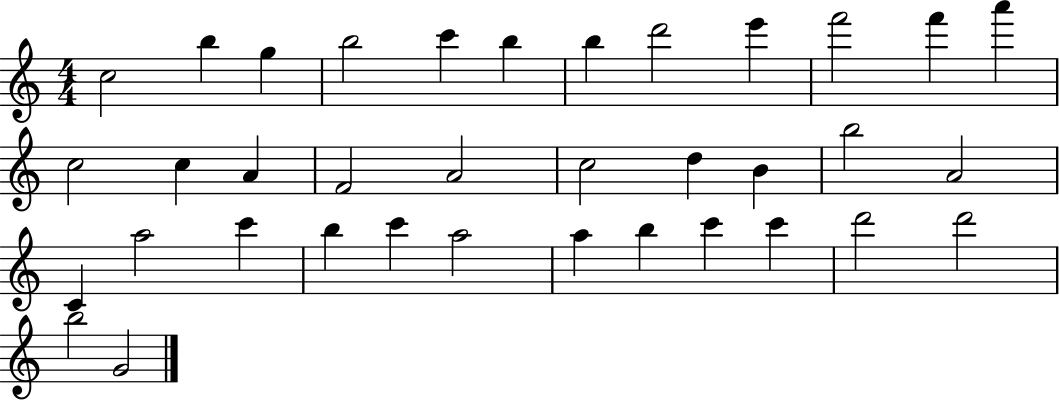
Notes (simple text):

C5/h B5/q G5/q B5/h C6/q B5/q B5/q D6/h E6/q F6/h F6/q A6/q C5/h C5/q A4/q F4/h A4/h C5/h D5/q B4/q B5/h A4/h C4/q A5/h C6/q B5/q C6/q A5/h A5/q B5/q C6/q C6/q D6/h D6/h B5/h G4/h